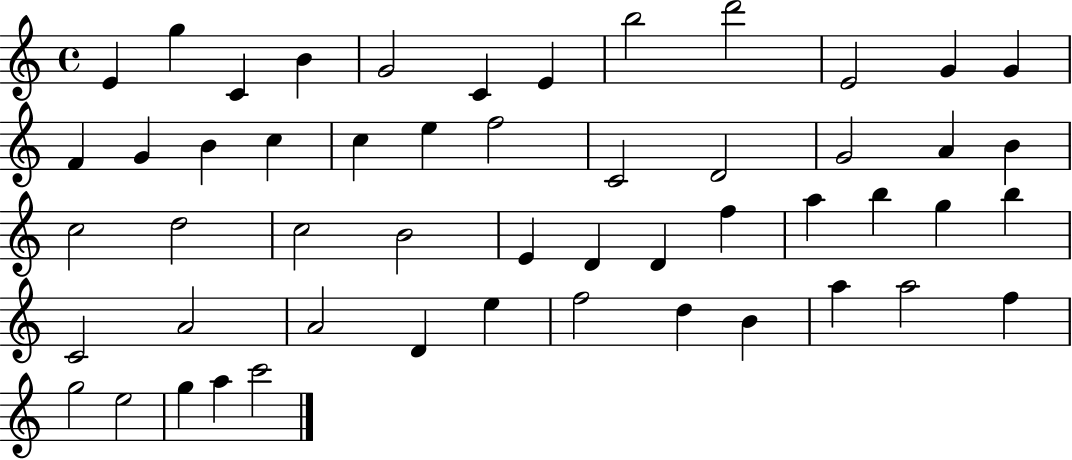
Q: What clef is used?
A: treble